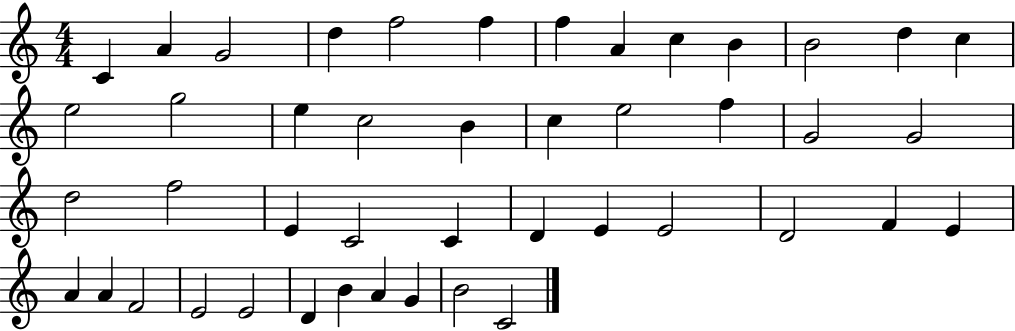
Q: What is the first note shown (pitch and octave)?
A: C4